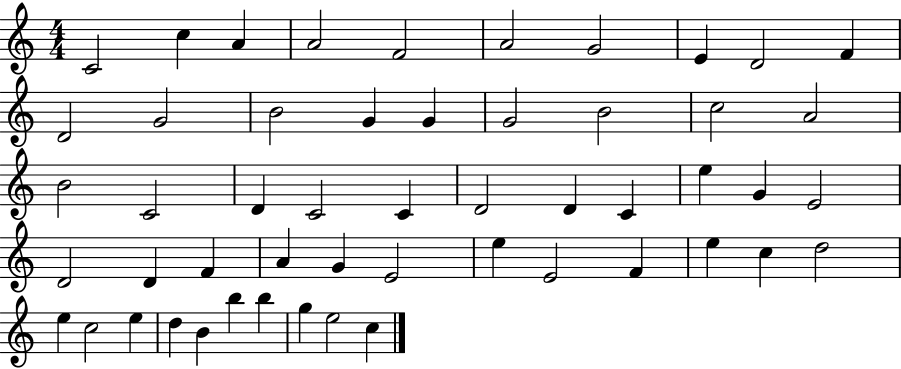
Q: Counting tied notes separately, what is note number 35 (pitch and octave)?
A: G4